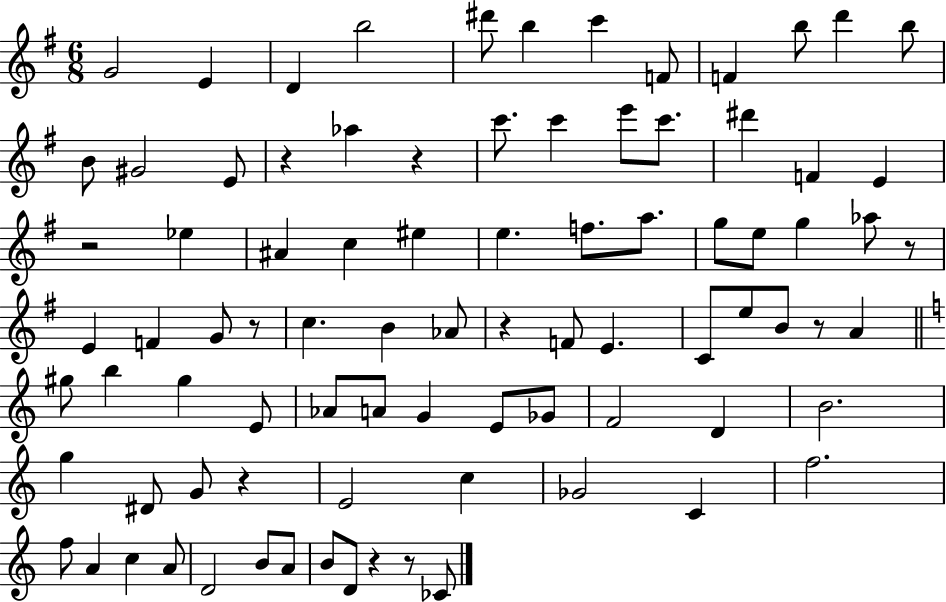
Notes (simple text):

G4/h E4/q D4/q B5/h D#6/e B5/q C6/q F4/e F4/q B5/e D6/q B5/e B4/e G#4/h E4/e R/q Ab5/q R/q C6/e. C6/q E6/e C6/e. D#6/q F4/q E4/q R/h Eb5/q A#4/q C5/q E#5/q E5/q. F5/e. A5/e. G5/e E5/e G5/q Ab5/e R/e E4/q F4/q G4/e R/e C5/q. B4/q Ab4/e R/q F4/e E4/q. C4/e E5/e B4/e R/e A4/q G#5/e B5/q G#5/q E4/e Ab4/e A4/e G4/q E4/e Gb4/e F4/h D4/q B4/h. G5/q D#4/e G4/e R/q E4/h C5/q Gb4/h C4/q F5/h. F5/e A4/q C5/q A4/e D4/h B4/e A4/e B4/e D4/e R/q R/e Cb4/e